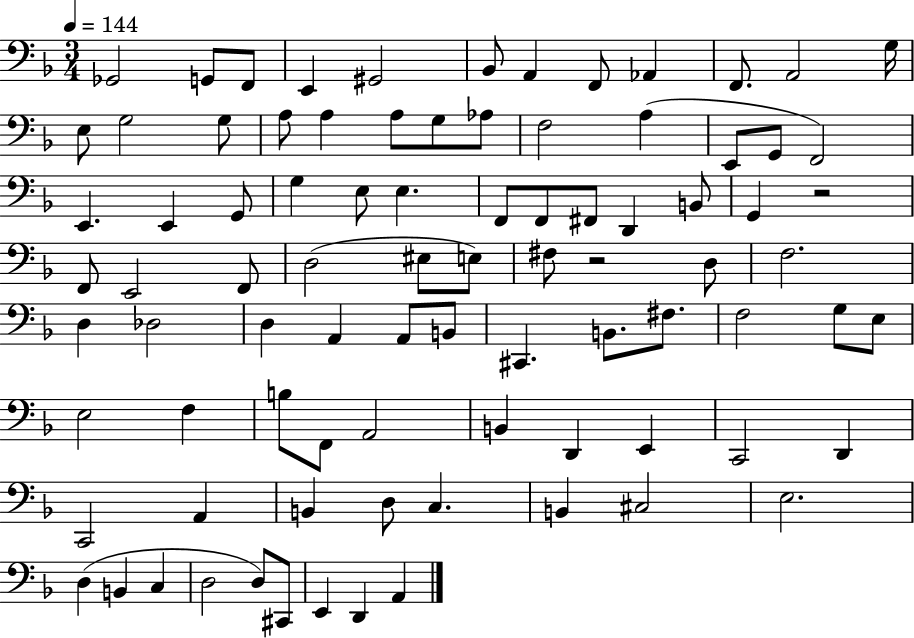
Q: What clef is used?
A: bass